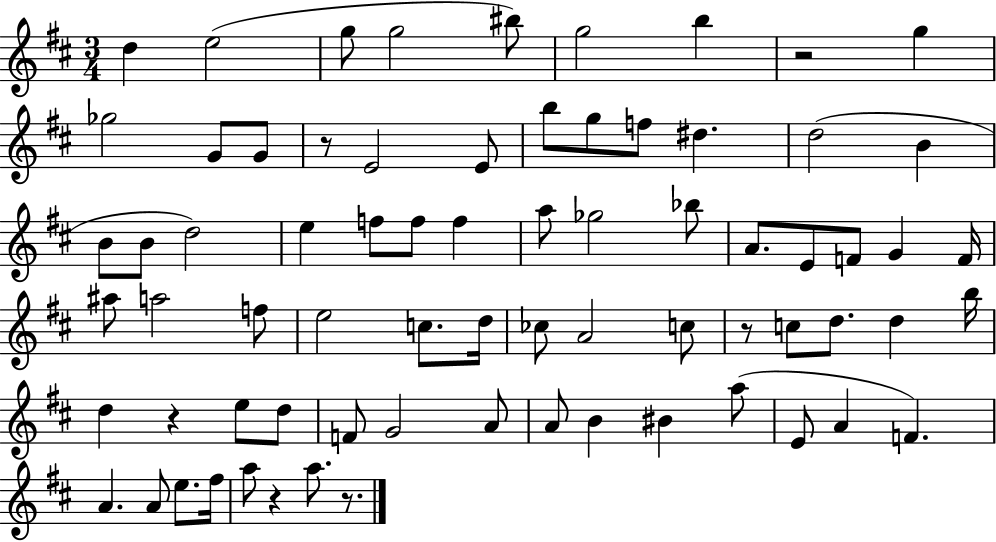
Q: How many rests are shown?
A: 6